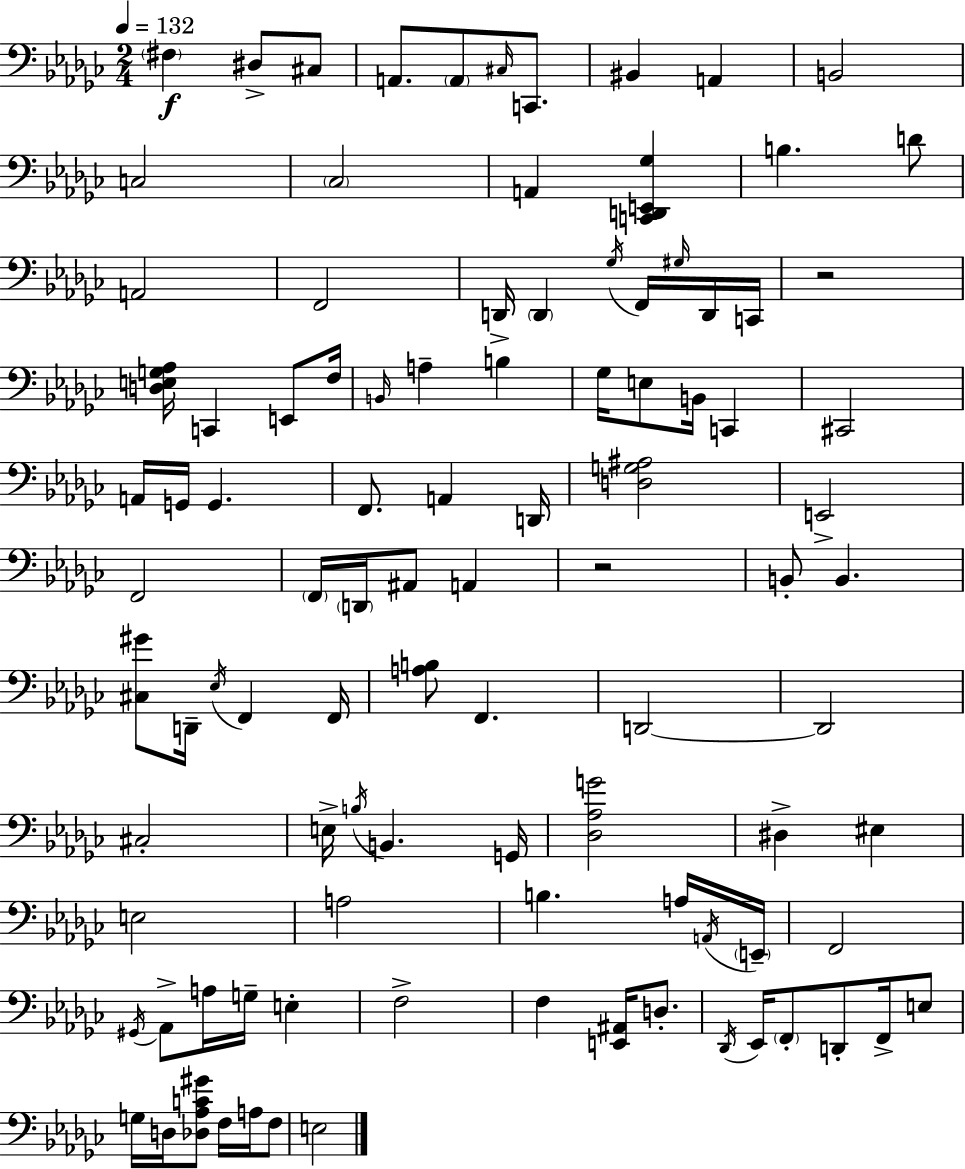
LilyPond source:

{
  \clef bass
  \numericTimeSignature
  \time 2/4
  \key ees \minor
  \tempo 4 = 132
  \parenthesize fis4\f dis8-> cis8 | a,8. \parenthesize a,8 \grace { cis16 } c,8. | bis,4 a,4 | b,2 | \break c2 | \parenthesize ces2 | a,4 <c, d, e, ges>4 | b4. d'8 | \break a,2 | f,2 | d,16-> \parenthesize d,4 \acciaccatura { ges16 } f,16 \grace { gis16 } d,16 c,16 | r2 | \break <d e g aes>16 c,4 e,8 f16 | \grace { b,16 } a4-- b4 | ges16 e8 b,16 c,4 | cis,2 | \break a,16 g,16 g,4. | f,8. a,4 d,16 | <d g ais>2 | e,2-> | \break f,2 | \parenthesize f,16 \parenthesize d,16 ais,8 a,4 | r2 | b,8-. b,4. | \break <cis gis'>8 d,16-- \acciaccatura { ees16 } f,4 f,16 | <a b>8 f,4. | d,2~ | d,2 | \break cis2-. | e16-> \acciaccatura { b16 } b,4. g,16 | <des aes g'>2 | dis4-> eis4 | \break e2 | a2 | b4. a16 \acciaccatura { a,16 } \parenthesize e,16-- | f,2 | \break \acciaccatura { gis,16 } aes,8-> a16 g16-- e4-. | f2-> | f4 <e, ais,>16 d8.-. | \acciaccatura { des,16 } ees,16 \parenthesize f,8-. d,8-. f,16-> e8 | \break g16 d16 <des aes c' gis'>8 f16 a16 f8 | e2 | \bar "|."
}